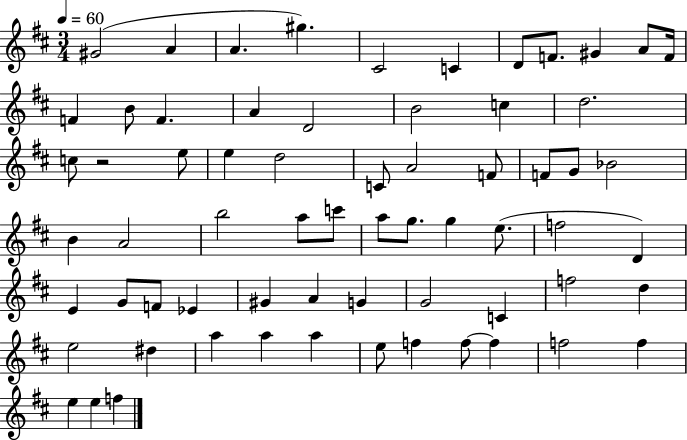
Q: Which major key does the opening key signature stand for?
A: D major